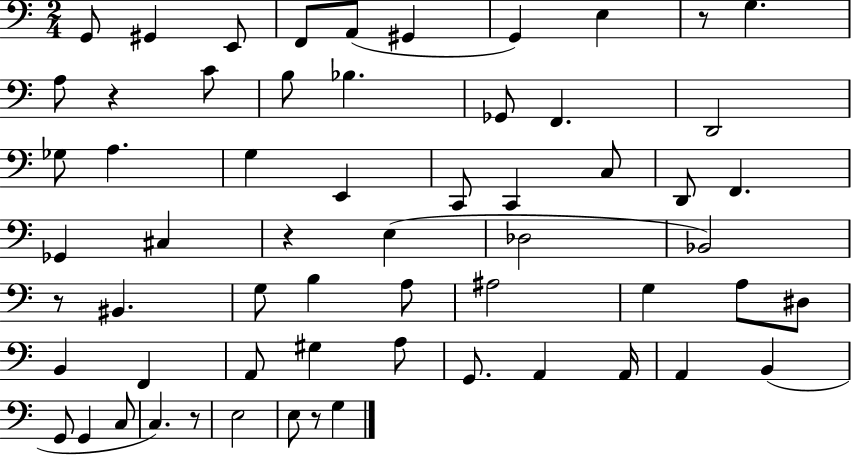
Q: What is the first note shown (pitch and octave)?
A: G2